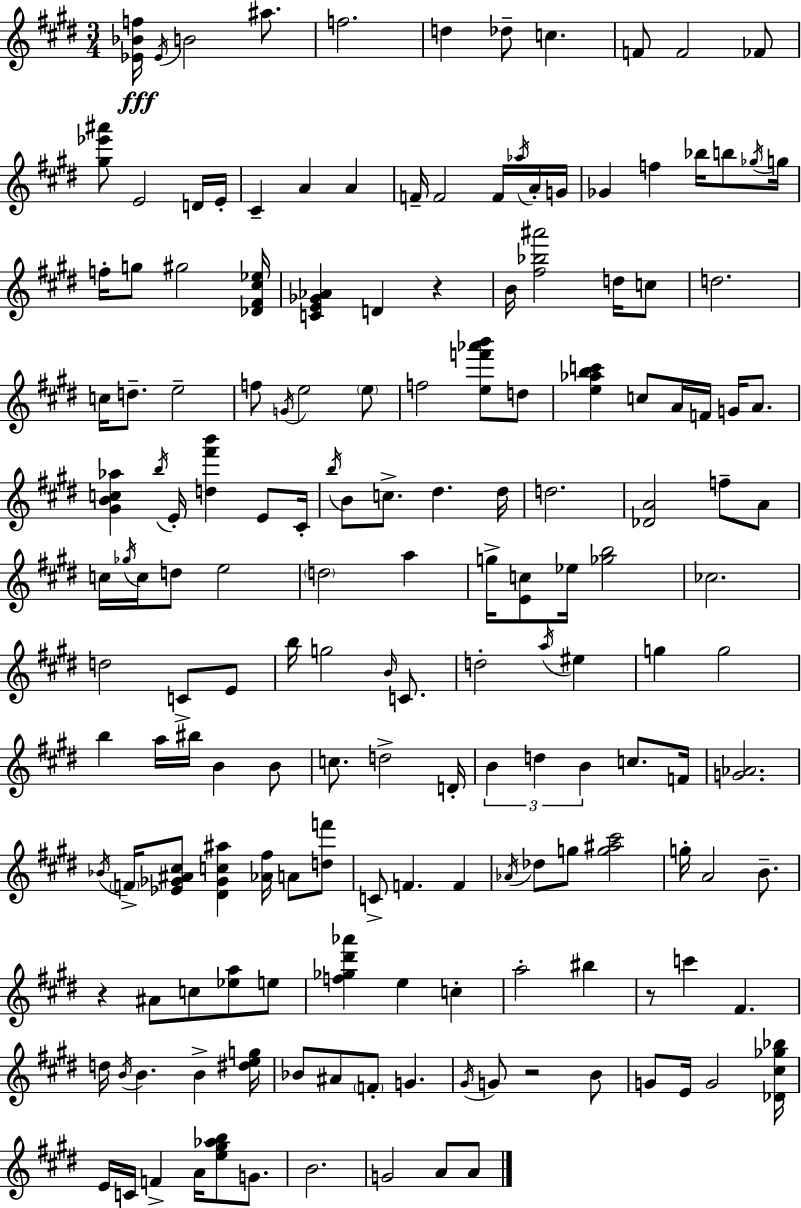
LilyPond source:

{
  \clef treble
  \numericTimeSignature
  \time 3/4
  \key e \major
  <ees' bes' f''>16\fff \acciaccatura { ees'16 } b'2 ais''8. | f''2. | d''4 des''8-- c''4. | f'8 f'2 fes'8 | \break <gis'' ees''' ais'''>8 e'2 d'16 e'16-. | cis'4-- a'4 a'4 | f'16-- f'2 f'16 \acciaccatura { aes''16 } a'16-. g'16 | ges'4 f''4 bes''16 b''8 \acciaccatura { ges''16 } g''16 | \break f''16-. g''8 gis''2 <des' fis' cis'' ees''>16 | <c' e' ges' aes'>4 d'4 r4 | b'16 <fis'' bes'' ais'''>2 d''16 c''8 | d''2. | \break c''16 d''8.-- e''2-- | f''8 \acciaccatura { g'16 } e''2 \parenthesize e''8 | f''2 <e'' f''' aes''' b'''>8 d''8 | <e'' aes'' b'' c'''>4 c''8 a'16 f'16 g'16 a'8. | \break <gis' b' c'' aes''>4 \acciaccatura { b''16 } e'16-. <d'' fis''' b'''>4 e'8 cis'16-. | \acciaccatura { b''16 } b'8 c''8.-> dis''4. dis''16 | d''2. | <des' a'>2 f''8-- a'8 | \break c''16 \acciaccatura { ges''16 } c''16 d''8 e''2 | \parenthesize d''2 a''4 | g''16-> <e' c''>8 ees''16 <ges'' b''>2 | ces''2. | \break d''2 c'8-> e'8 | b''16 g''2 \grace { b'16 } c'8. | d''2-. \acciaccatura { a''16 } eis''4 | g''4 g''2 | \break b''4 a''16 bis''16 b'4 b'8 | c''8. d''2-> d'16-. | \tuplet 3/2 { b'4 d''4 b'4 } c''8. f'16 | <g' aes'>2. | \break \acciaccatura { bes'16 } \parenthesize f'16-> <ees' ges' ais' cis''>8 <dis' ges' c'' ais''>4 <aes' fis''>16 a'8 <d'' f'''>8 | c'8-> f'4. f'4 | \acciaccatura { aes'16 } des''8 g''8 <g'' ais'' cis'''>2 | g''16-. a'2 b'8.-- | \break r4 ais'8 c''8 <ees'' a''>8 e''8 | <f'' ges'' dis''' aes'''>4 e''4 c''4-. | a''2-. bis''4 | r8 c'''4 fis'4. | \break d''16 \acciaccatura { b'16 } b'4. b'4-> <dis'' e'' g''>16 | bes'8 ais'8 \parenthesize f'8-. g'4. | \acciaccatura { gis'16 } g'8 r2 b'8 | g'8 e'16 g'2 <des' cis'' ges'' bes''>16 | \break e'16 c'16 f'4-> a'16 <e'' gis'' aes'' b''>8 g'8. | b'2. | g'2 a'8 a'8 | \bar "|."
}